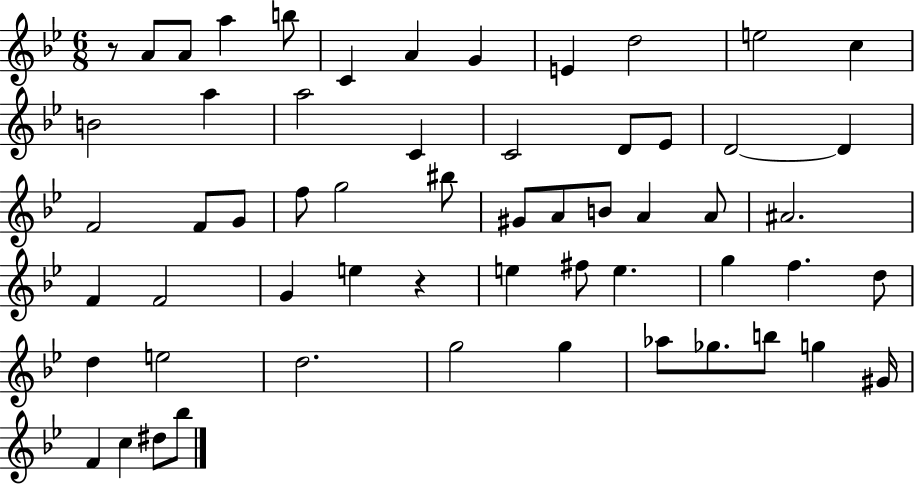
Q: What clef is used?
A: treble